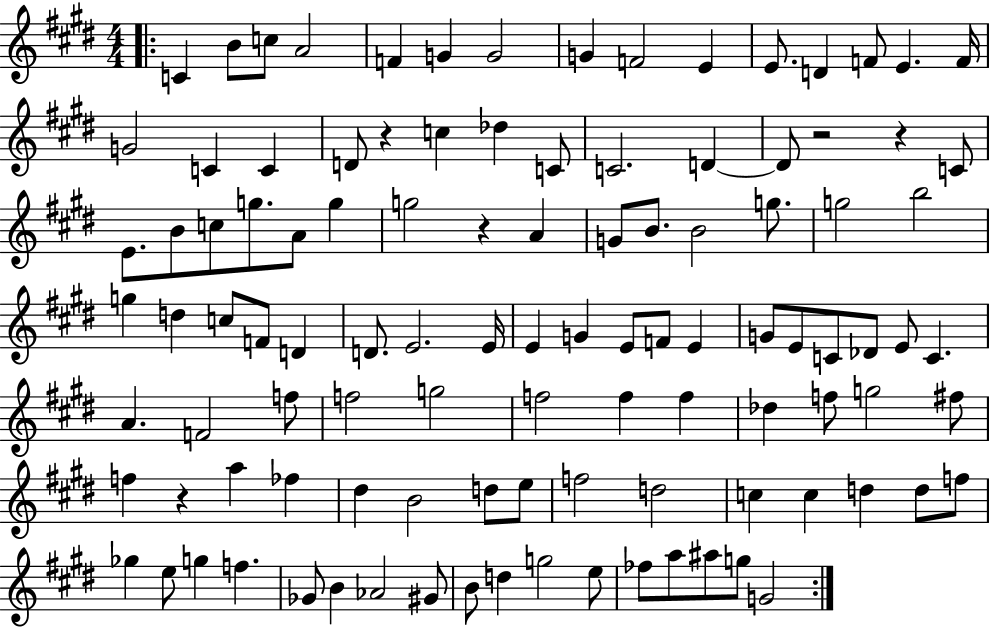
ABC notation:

X:1
T:
M:4/4
L:1/8
K:E
|: =C2 B =c A4 | =F2 =G2 =G4 | =G2 =F4 E2 | E3/2 =D2 =F E3 =F/2 |
=G4 =C2 =C2 | =D z2 =c2 _d2 =C | =C6 =D2- | =D z4 z2 =C |
E3/2 B =c =g3/2 A =g2 | =g4 z2 A2 | =G B3/2 B4 =g3/2 | =g4 b4 |
=g2 =d2 =c =F =D2 | =D3/2 E6 E/2 | E2 =G2 E =F E2 | =G E =C _D E =C3 |
A3 =F4 =f | =f4 =g4 | =f4 =f2 =f2 | _d2 =f =g4 ^f |
=f2 z2 a2 _f2 | d2 B4 =d e | =f4 =d4 | =c2 =c2 =d2 =d =f |
_g2 e =g2 =f3 | _G B2 _A4 ^G | B =d2 =g4 e | _f a ^a =g =G4 :|